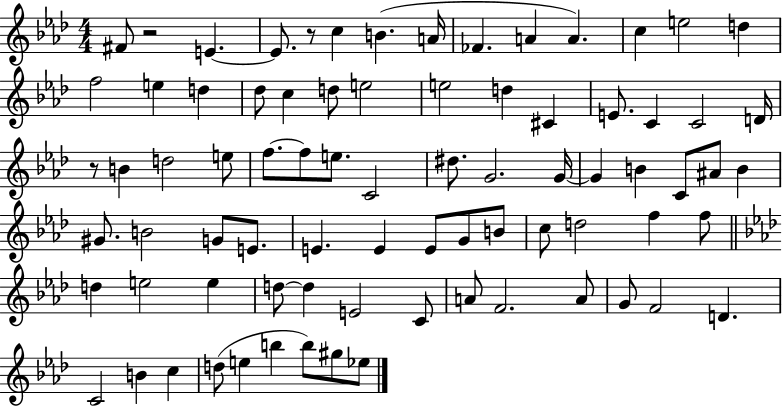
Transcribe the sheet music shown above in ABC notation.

X:1
T:
M:4/4
L:1/8
K:Ab
^F z4 =E3- | =E3/2 z c2 (=B3 =A/2 | _F3 =A2 =A3) | c2 =e4 =d2 |
f4 =e2 =d2 | d c2 =d =e4 | =e4 =d2 ^C2 | =E3/2 C2 C4 =D/2 |
z =B2 =d4 =e | f3/2- f =e3/2 C4 | ^d3/2 G6 G/2- | G2 =B2 C ^A =B2 |
^G3/2 =B4 =G =E3/2 | =E3 =E2 =E G =B | c =d4 f2 f ||
K:Ab
=d2 =e4 =e2 | =d- =d2 =E4 C | =A F6 =A | G F4 =D3 |
C4 =B2 c2 | (=d =e2 =b2 =b) ^g _e |]